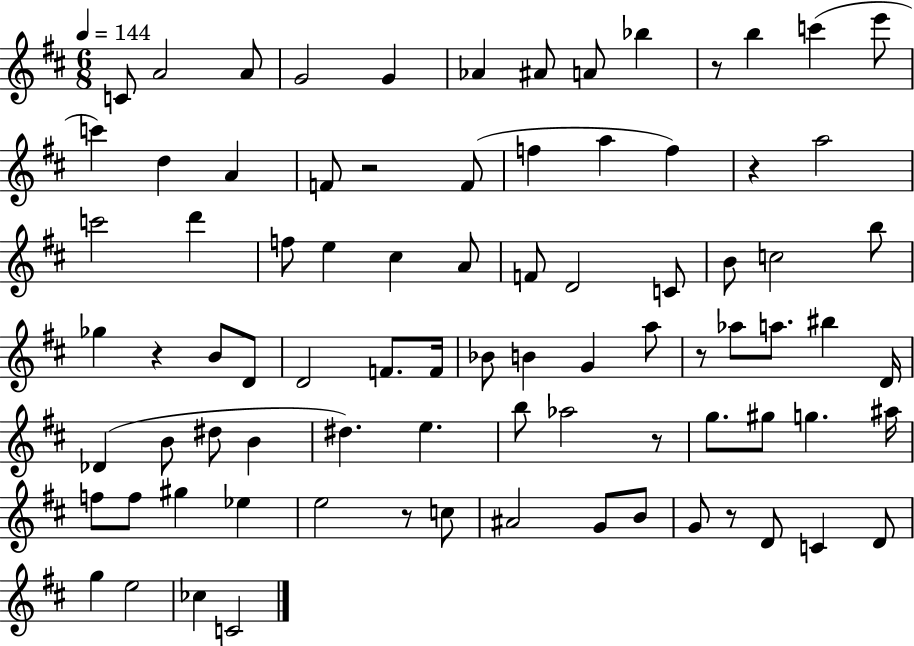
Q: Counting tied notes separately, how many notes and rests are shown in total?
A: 84